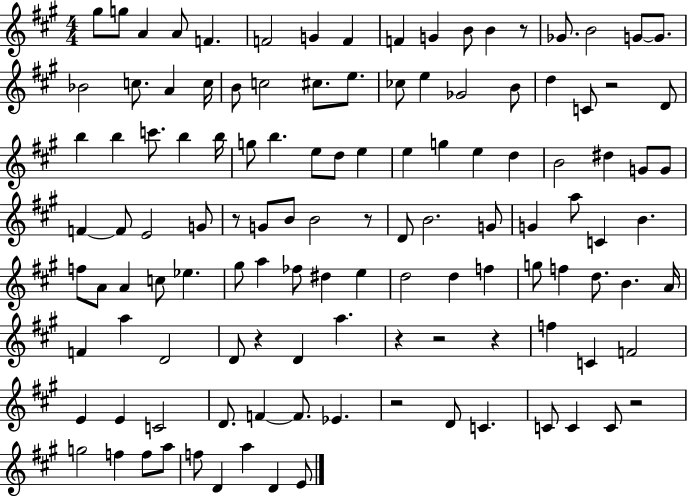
{
  \clef treble
  \numericTimeSignature
  \time 4/4
  \key a \major
  gis''8 g''8 a'4 a'8 f'4. | f'2 g'4 f'4 | f'4 g'4 b'8 b'4 r8 | ges'8. b'2 g'8~ g'8. | \break bes'2 c''8. a'4 c''16 | b'8 c''2 cis''8. e''8. | ces''8 e''4 ges'2 b'8 | d''4 c'8 r2 d'8 | \break b''4 b''4 c'''8. b''4 b''16 | g''8 b''4. e''8 d''8 e''4 | e''4 g''4 e''4 d''4 | b'2 dis''4 g'8 g'8 | \break f'4~ f'8 e'2 g'8 | r8 g'8 b'8 b'2 r8 | d'8 b'2. g'8 | g'4 a''8 c'4 b'4. | \break f''8 a'8 a'4 c''8 ees''4. | gis''8 a''4 fes''8 dis''4 e''4 | d''2 d''4 f''4 | g''8 f''4 d''8. b'4. a'16 | \break f'4 a''4 d'2 | d'8 r4 d'4 a''4. | r4 r2 r4 | f''4 c'4 f'2 | \break e'4 e'4 c'2 | d'8. f'4~ f'8. ees'4. | r2 d'8 c'4. | c'8 c'4 c'8 r2 | \break g''2 f''4 f''8 a''8 | f''8 d'4 a''4 d'4 e'8 | \bar "|."
}